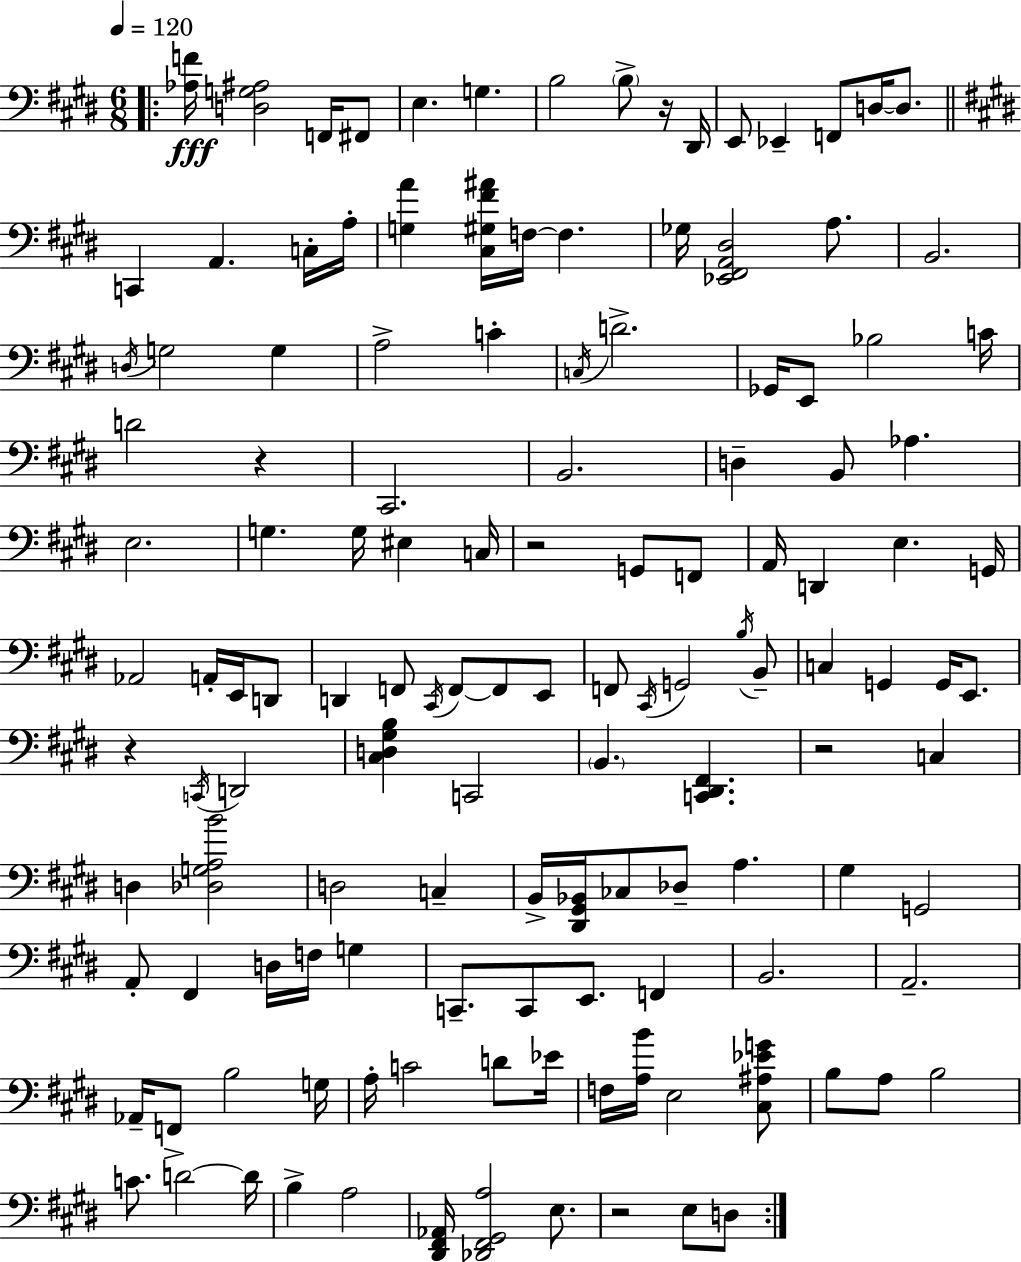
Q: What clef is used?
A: bass